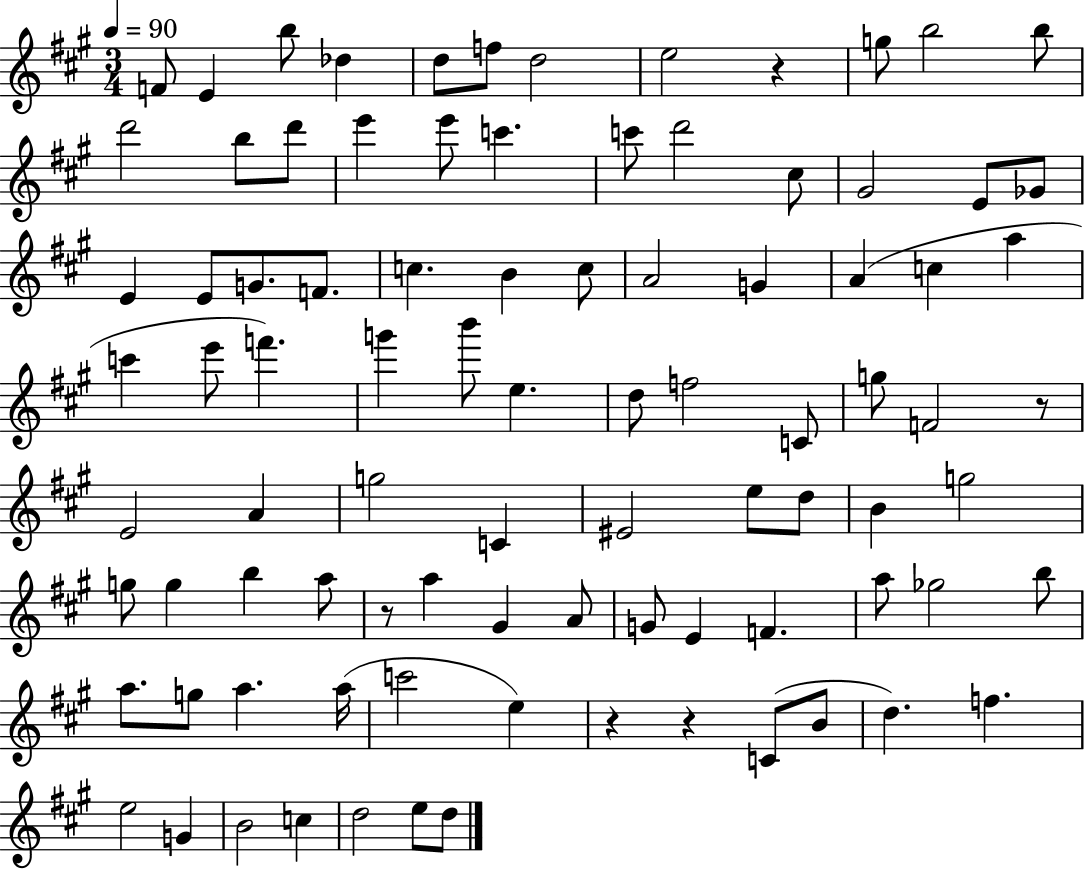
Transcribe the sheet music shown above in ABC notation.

X:1
T:
M:3/4
L:1/8
Q:1/4=90
K:A
=F E2 b _d2 | d =f d4 | e4 z2 | =g b4 b |
d'4 b d' | e'2 e' =c'3 | =c' d'4 ^c | G4 E _G |
E2 E =G3/2 =F3/2 | =c3 B2 =c | A4 =G2 | (A2 =c2 a2 |
=c'2 e' =f'3) | =g'2 b' e3 | d =f4 =C | =g =F4 z |
E4 A2 | =g4 =C2 | ^E4 =e d | B2 =g4 |
=g =g2 b2 a | z a2 G2 A | =G E2 =F3 | a _g4 b |
a3/2 =g a3 (a/2 | =c'4 e2) | z2 z2 (=C B | d3) =f3 |
e4 =G2 | B4 =c2 | d4 e d |]